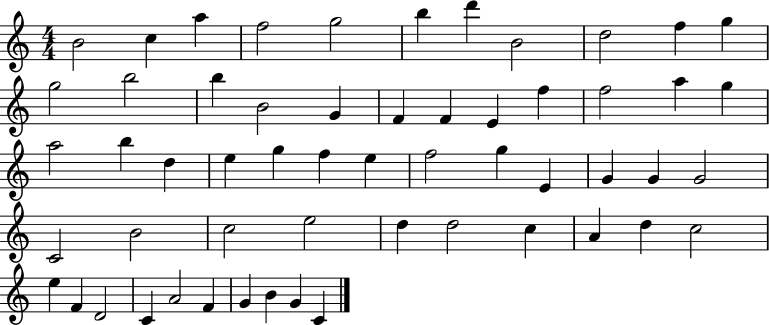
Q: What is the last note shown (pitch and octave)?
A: C4